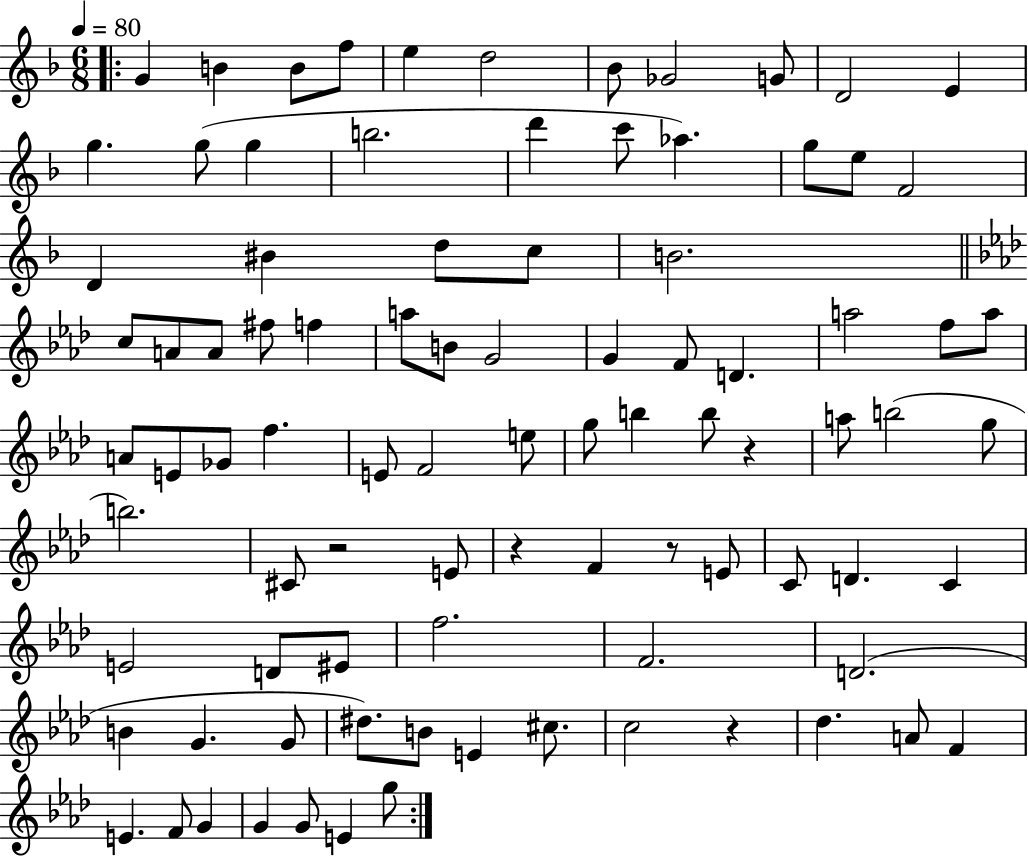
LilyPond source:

{
  \clef treble
  \numericTimeSignature
  \time 6/8
  \key f \major
  \tempo 4 = 80
  \repeat volta 2 { \bar ".|:" g'4 b'4 b'8 f''8 | e''4 d''2 | bes'8 ges'2 g'8 | d'2 e'4 | \break g''4. g''8( g''4 | b''2. | d'''4 c'''8 aes''4.) | g''8 e''8 f'2 | \break d'4 bis'4 d''8 c''8 | b'2. | \bar "||" \break \key aes \major c''8 a'8 a'8 fis''8 f''4 | a''8 b'8 g'2 | g'4 f'8 d'4. | a''2 f''8 a''8 | \break a'8 e'8 ges'8 f''4. | e'8 f'2 e''8 | g''8 b''4 b''8 r4 | a''8 b''2( g''8 | \break b''2.) | cis'8 r2 e'8 | r4 f'4 r8 e'8 | c'8 d'4. c'4 | \break e'2 d'8 eis'8 | f''2. | f'2. | d'2.( | \break b'4 g'4. g'8 | dis''8.) b'8 e'4 cis''8. | c''2 r4 | des''4. a'8 f'4 | \break e'4. f'8 g'4 | g'4 g'8 e'4 g''8 | }
}